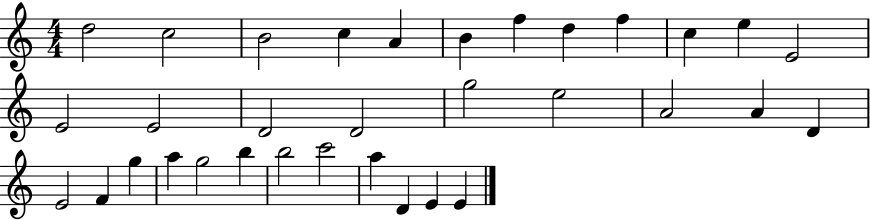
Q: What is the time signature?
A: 4/4